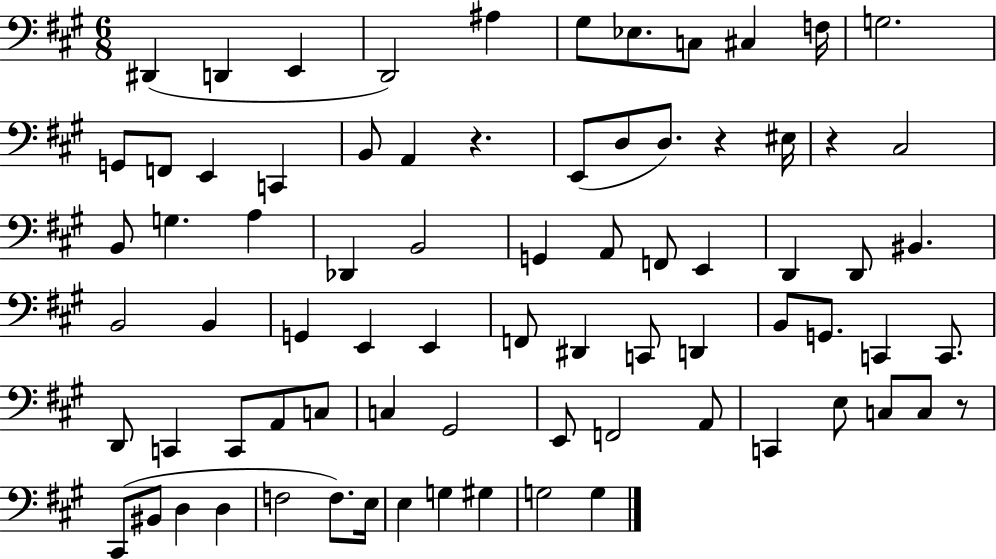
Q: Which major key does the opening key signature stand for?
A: A major